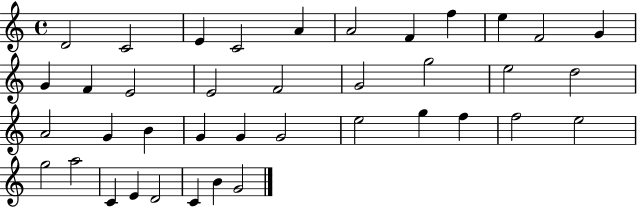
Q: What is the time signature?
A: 4/4